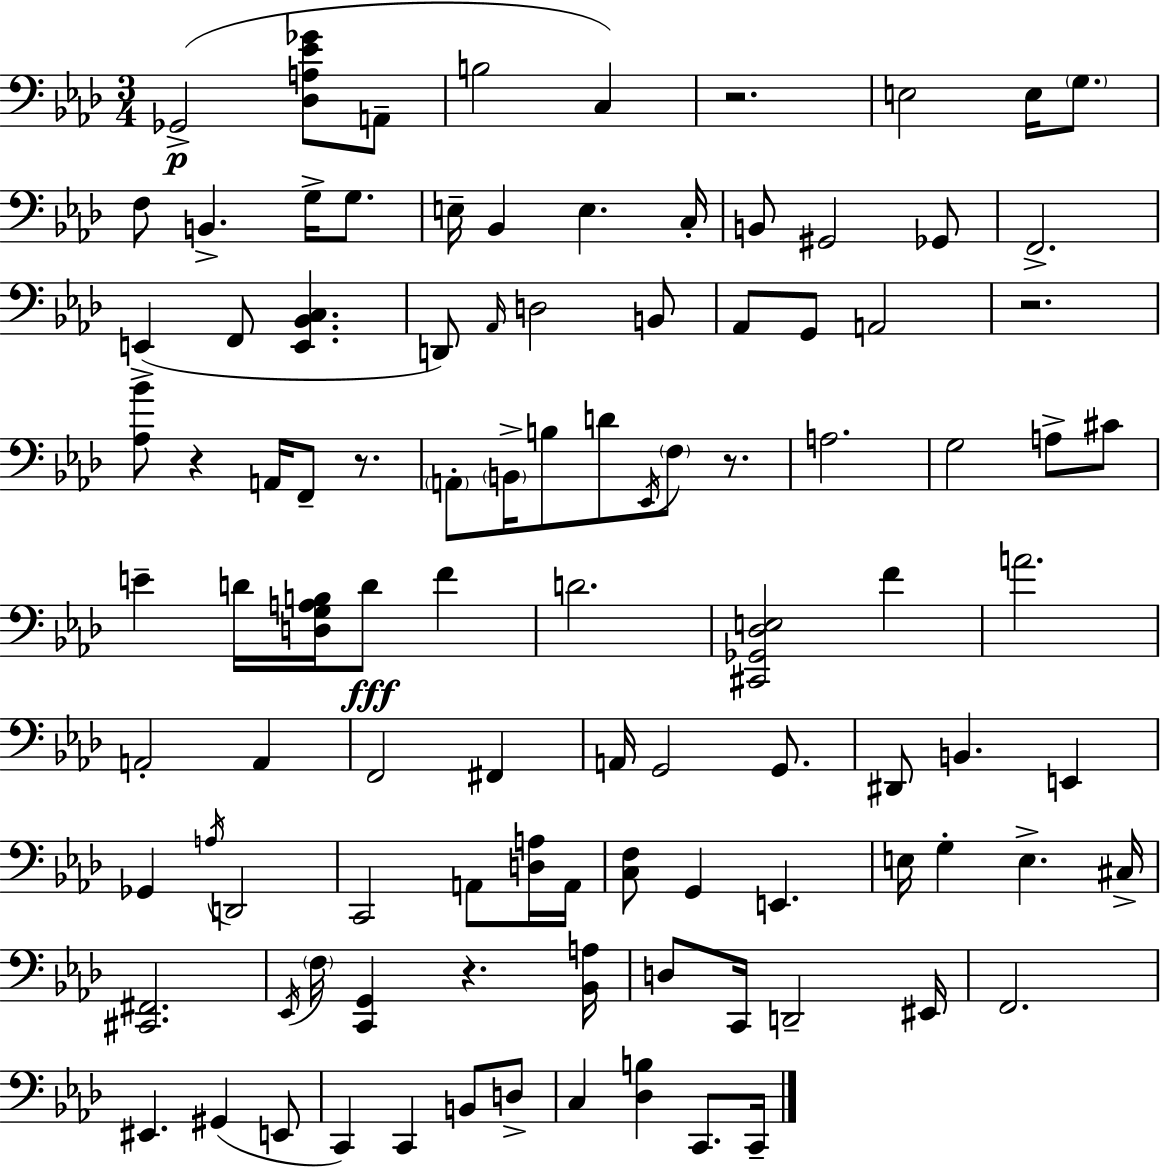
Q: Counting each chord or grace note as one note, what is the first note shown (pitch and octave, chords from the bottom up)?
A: Gb2